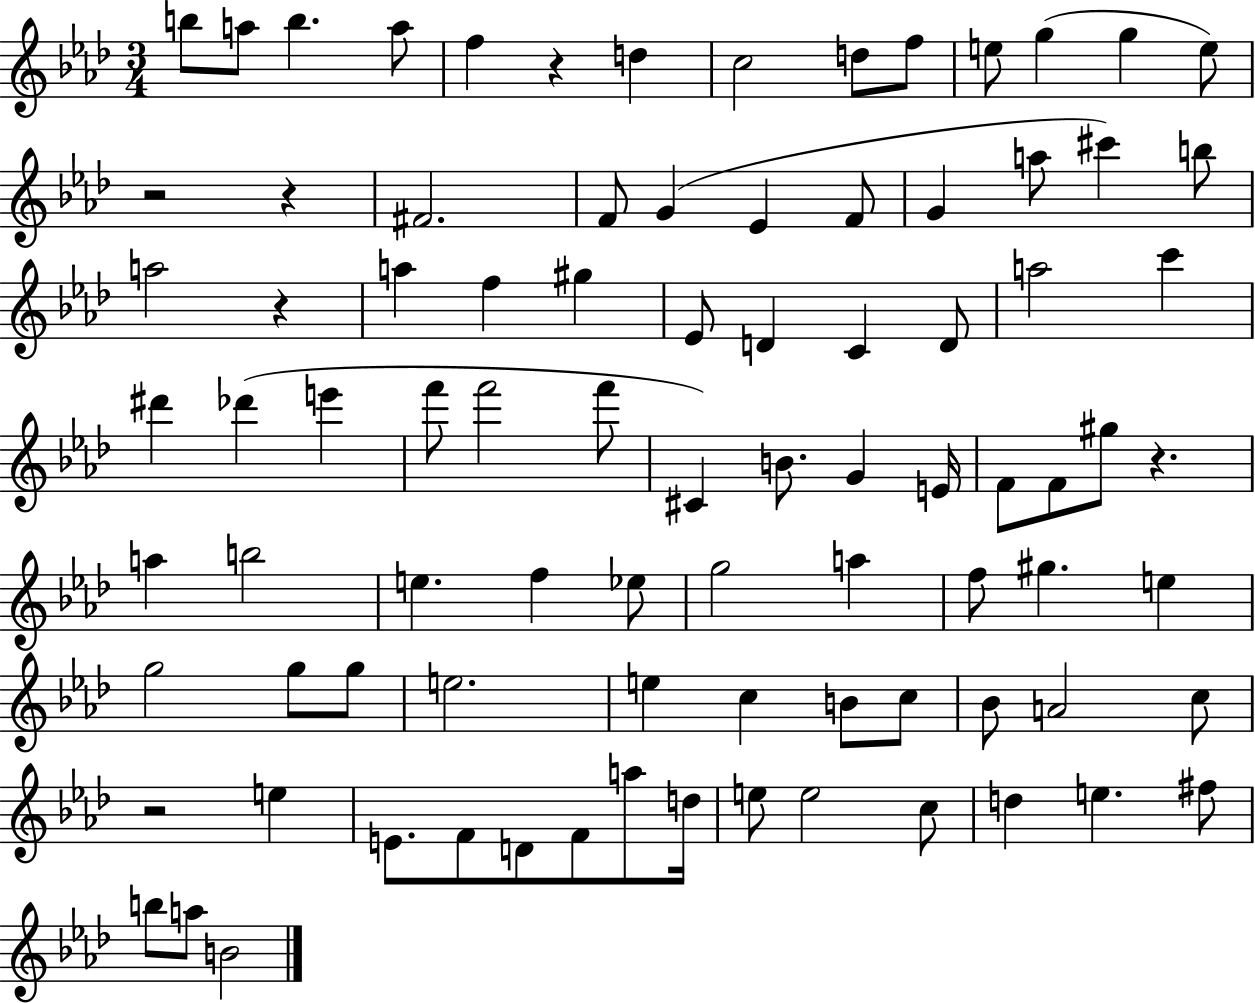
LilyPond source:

{
  \clef treble
  \numericTimeSignature
  \time 3/4
  \key aes \major
  b''8 a''8 b''4. a''8 | f''4 r4 d''4 | c''2 d''8 f''8 | e''8 g''4( g''4 e''8) | \break r2 r4 | fis'2. | f'8 g'4( ees'4 f'8 | g'4 a''8 cis'''4) b''8 | \break a''2 r4 | a''4 f''4 gis''4 | ees'8 d'4 c'4 d'8 | a''2 c'''4 | \break dis'''4 des'''4( e'''4 | f'''8 f'''2 f'''8 | cis'4) b'8. g'4 e'16 | f'8 f'8 gis''8 r4. | \break a''4 b''2 | e''4. f''4 ees''8 | g''2 a''4 | f''8 gis''4. e''4 | \break g''2 g''8 g''8 | e''2. | e''4 c''4 b'8 c''8 | bes'8 a'2 c''8 | \break r2 e''4 | e'8. f'8 d'8 f'8 a''8 d''16 | e''8 e''2 c''8 | d''4 e''4. fis''8 | \break b''8 a''8 b'2 | \bar "|."
}